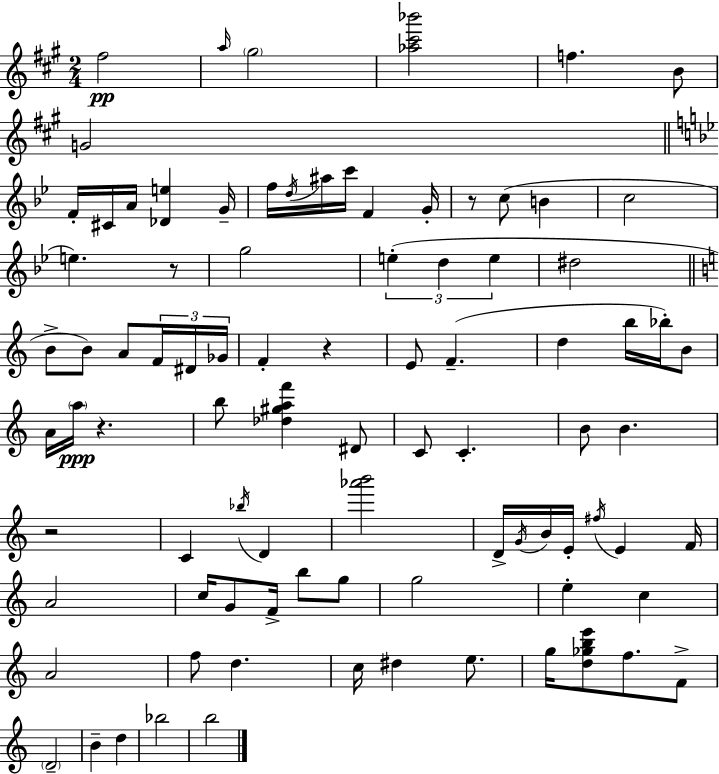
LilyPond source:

{
  \clef treble
  \numericTimeSignature
  \time 2/4
  \key a \major
  fis''2\pp | \grace { a''16 } \parenthesize gis''2 | <aes'' cis''' bes'''>2 | f''4. b'8 | \break g'2 | \bar "||" \break \key bes \major f'16-. cis'16 a'16 <des' e''>4 g'16-- | f''16 \acciaccatura { d''16 } ais''16 c'''16 f'4 g'16-. | r8 c''8( b'4 | c''2 | \break e''4.) r8 | g''2 | \tuplet 3/2 { e''4-.( d''4 e''4 } | dis''2 | \break \bar "||" \break \key c \major b'8-> b'8) a'8 \tuplet 3/2 { f'16 dis'16 ges'16 } | f'4-. r4 | e'8 f'4.--( | d''4 b''16 bes''16-.) b'8 | \break a'16 \parenthesize a''16\ppp r4. | b''8 <des'' gis'' a'' f'''>4 dis'8 | c'8 c'4.-. | b'8 b'4. | \break r2 | c'4 \acciaccatura { bes''16 } d'4 | <aes''' b'''>2 | d'16-> \acciaccatura { g'16 } b'16 e'16-. \acciaccatura { fis''16 } e'4 f'16 | \break a'2 | c''16 g'8 f'16-> b''8 g''8 | g''2 | e''4-. c''4 | \break a'2 | f''8 d''4. | c''16 dis''4 e''8. | g''16 <d'' ges'' b'' e'''>8 f''8. f'8-> | \break \parenthesize d'2-- | b'4-- d''4 | bes''2 | b''2 | \break \bar "|."
}